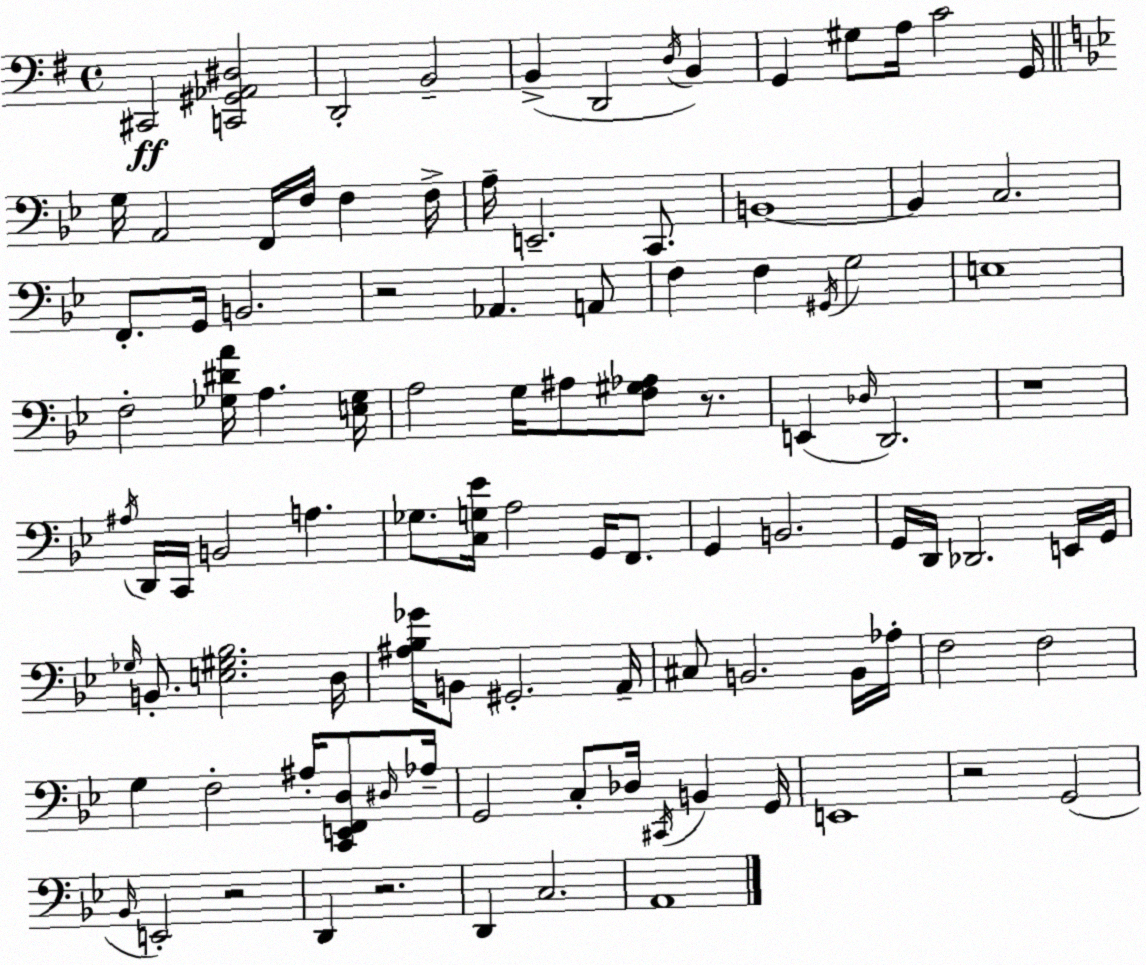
X:1
T:
M:C
L:1/8
K:Em clef=bass
!ff!^C,,4 [=C,,^G,,_A,,^D,]4 | .D,,4 !tenuto!B,,4 | (!accent!B,,2 D,,4 {/D,/2} B,,2) | G,,2 ^G, A,/2 C4 =G,,/2 ||
K:Gm clef=bass
G,/2 A,,4 F,,/2 F,/2 F,2 !accent!F,/2 | !tenuto!A,/2 !tenuto!=E,,6 C,,3/2 | =B,,8- | =B,,2 C,6 |
.F,,3/2 G,,/2 =B,,6 | z4 _A,,3 =A,, | F,2 F,2 {/^G,,/2} =G,4 | =E,8 |
.F,4 [_G,^DA]/2 A,3 [=E,_G,]/2 | A,4 G,/2 ^A, [F,^G,_A,] z3/2 | (=E,,2 {_D,/2} =D,,6) | z8 |
{/^A,/2} D,,/2 C,,/2 =B,,4 =A,3 | _G,3/2 [C,=G,E]/2 A,4 =G,,/2 F,,3/2 | G,,2 =B,,6 | G,,/2 D,,/2 _D,,6 =E,,/2 G,,/2 |
{_G,/2} .=B,,3/2 [=E,^G,_B,]6 D,/2 | [^A,B,_G]/2 =B,, .^G,,6 !tenuto!=A,,/2 | ^C, =B,,6 =B,,/2 ._A,/2 | F,4 F,4 |
G,2 .F,4 .^A,/2 [C,,=E,,F,,D,] {^D,/2} !tenuto!_A,/2 | G,,4 .C, _D,/2 {/^C,,/2} =B,,2 G,,/2 | =E,,8 | z4 (G,,4 |
{B,,/2} .=E,,4) z4 | D,,2 z6 | D,,2 C,6 | A,,8 |]